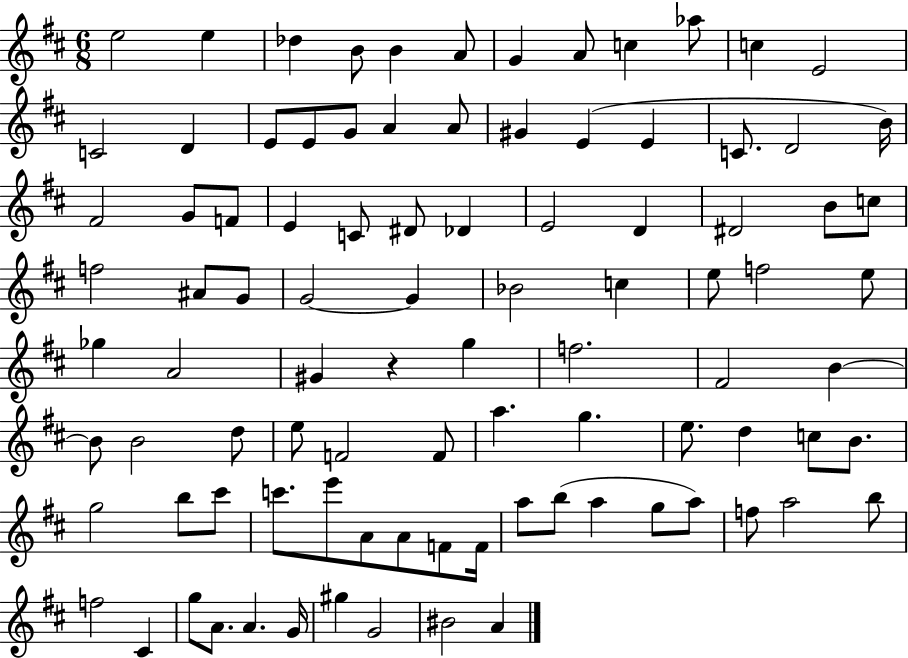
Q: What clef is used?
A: treble